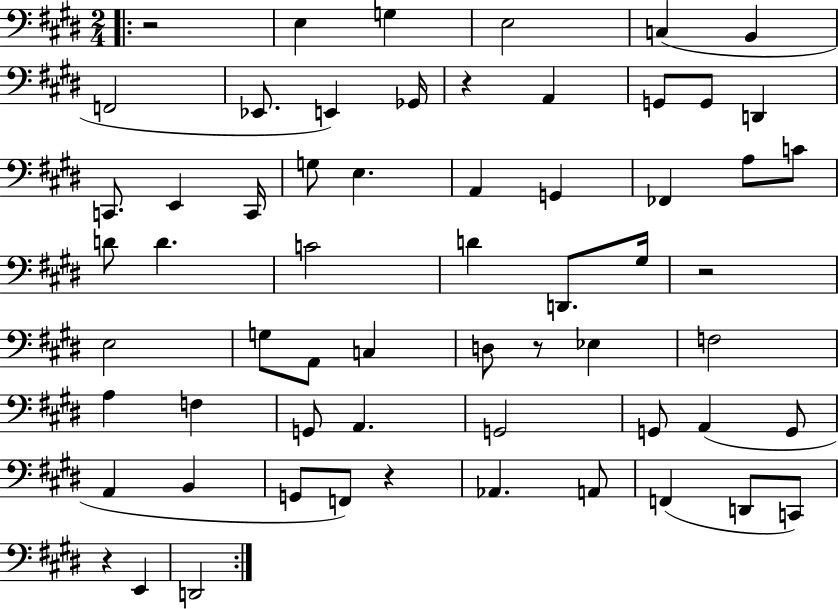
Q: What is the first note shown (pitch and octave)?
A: E3